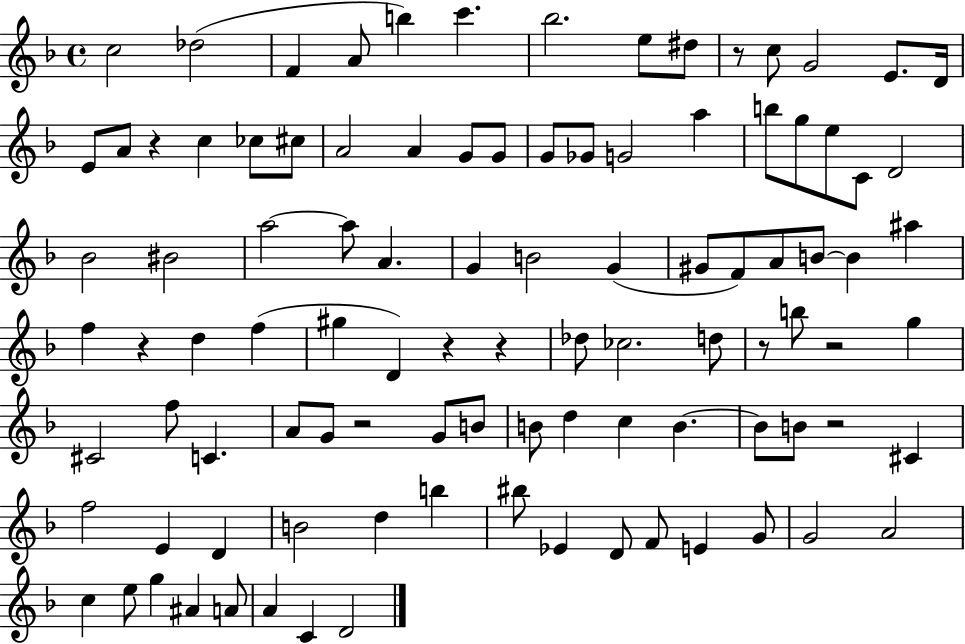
{
  \clef treble
  \time 4/4
  \defaultTimeSignature
  \key f \major
  c''2 des''2( | f'4 a'8 b''4) c'''4. | bes''2. e''8 dis''8 | r8 c''8 g'2 e'8. d'16 | \break e'8 a'8 r4 c''4 ces''8 cis''8 | a'2 a'4 g'8 g'8 | g'8 ges'8 g'2 a''4 | b''8 g''8 e''8 c'8 d'2 | \break bes'2 bis'2 | a''2~ a''8 a'4. | g'4 b'2 g'4( | gis'8 f'8) a'8 b'8~ b'4 ais''4 | \break f''4 r4 d''4 f''4( | gis''4 d'4) r4 r4 | des''8 ces''2. d''8 | r8 b''8 r2 g''4 | \break cis'2 f''8 c'4. | a'8 g'8 r2 g'8 b'8 | b'8 d''4 c''4 b'4.~ | b'8 b'8 r2 cis'4 | \break f''2 e'4 d'4 | b'2 d''4 b''4 | bis''8 ees'4 d'8 f'8 e'4 g'8 | g'2 a'2 | \break c''4 e''8 g''4 ais'4 a'8 | a'4 c'4 d'2 | \bar "|."
}